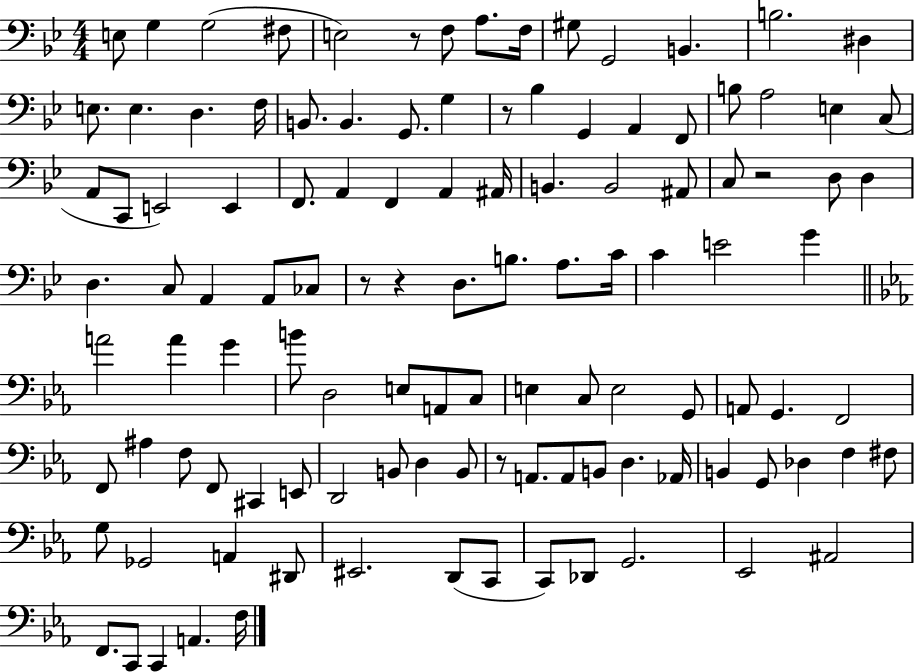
{
  \clef bass
  \numericTimeSignature
  \time 4/4
  \key bes \major
  e8 g4 g2( fis8 | e2) r8 f8 a8. f16 | gis8 g,2 b,4. | b2. dis4 | \break e8. e4. d4. f16 | b,8. b,4. g,8. g4 | r8 bes4 g,4 a,4 f,8 | b8 a2 e4 c8( | \break a,8 c,8 e,2) e,4 | f,8. a,4 f,4 a,4 ais,16 | b,4. b,2 ais,8 | c8 r2 d8 d4 | \break d4. c8 a,4 a,8 ces8 | r8 r4 d8. b8. a8. c'16 | c'4 e'2 g'4 | \bar "||" \break \key ees \major a'2 a'4 g'4 | b'8 d2 e8 a,8 c8 | e4 c8 e2 g,8 | a,8 g,4. f,2 | \break f,8 ais4 f8 f,8 cis,4 e,8 | d,2 b,8 d4 b,8 | r8 a,8. a,8 b,8 d4. aes,16 | b,4 g,8 des4 f4 fis8 | \break g8 ges,2 a,4 dis,8 | eis,2. d,8( c,8 | c,8) des,8 g,2. | ees,2 ais,2 | \break f,8. c,8 c,4 a,4. f16 | \bar "|."
}